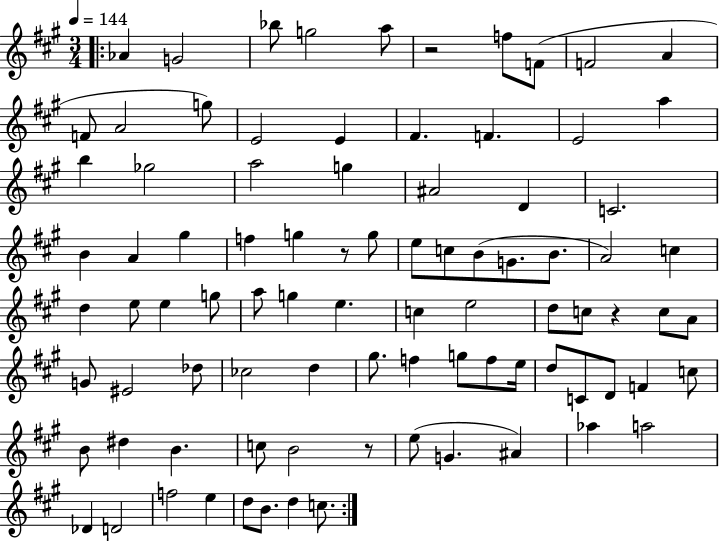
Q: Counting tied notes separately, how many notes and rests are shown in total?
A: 88